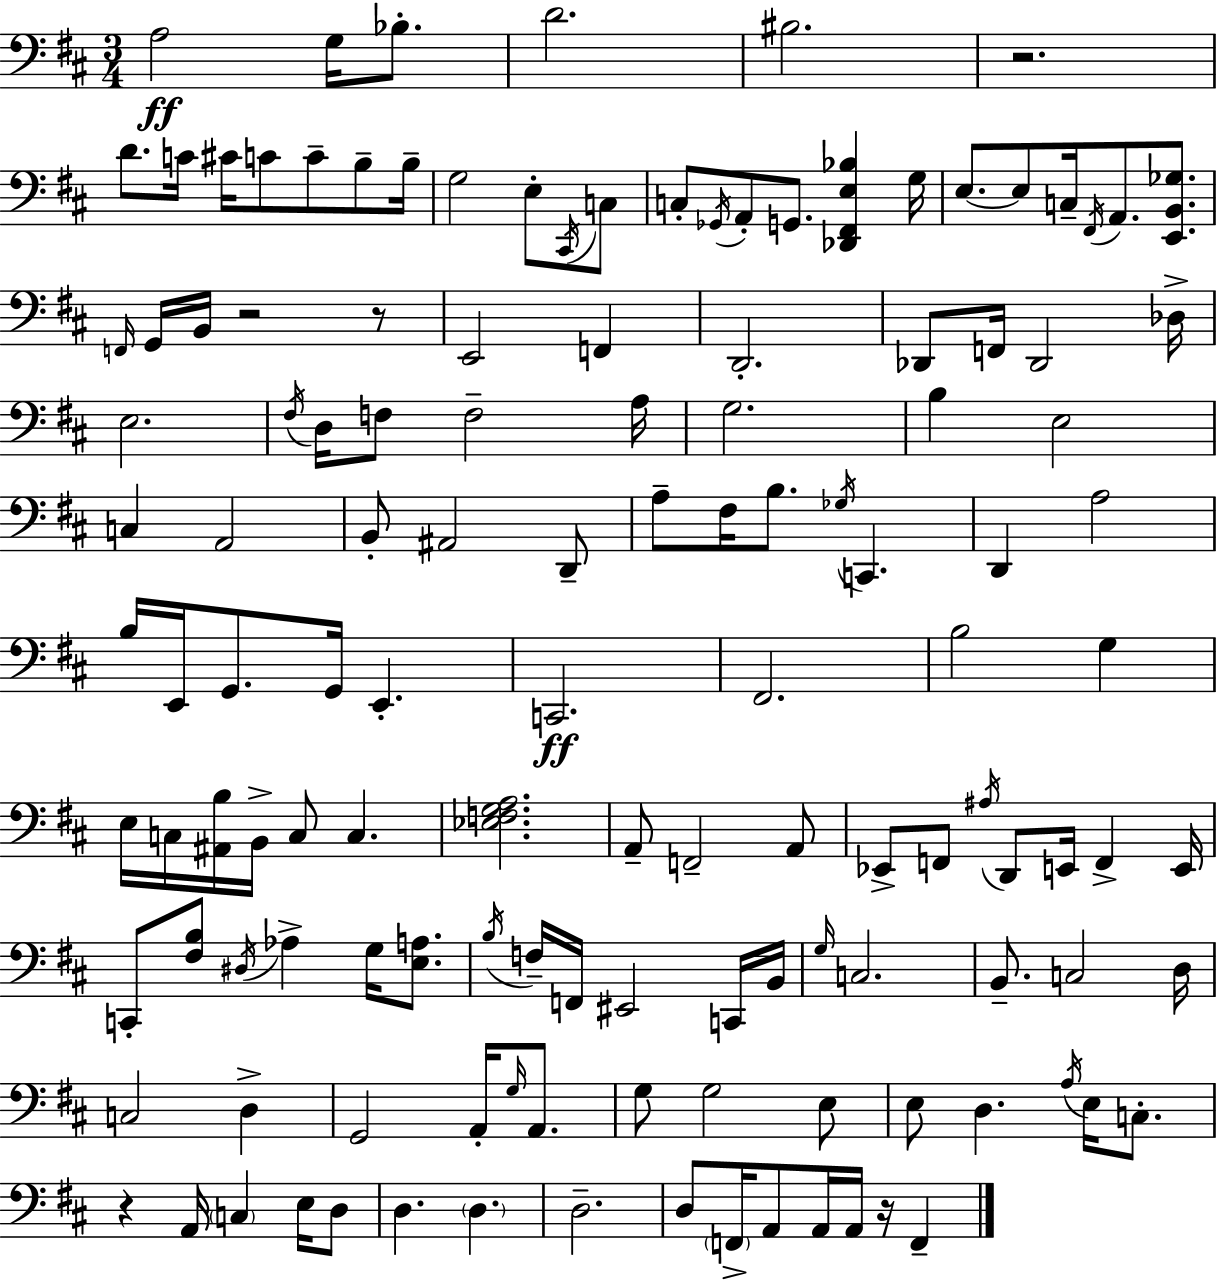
X:1
T:
M:3/4
L:1/8
K:D clef=bass
!ff!A,4 G,/2 ._B,3/2 | D6 | ^B,6 | z6 |
D3/2 =C/2 ^C/2 =C !tenuto!=C !tenuto!B, !tenuto!B,/2 | G,4 .E, {/C,,/2} =C, | .=C, {/_G,,/2} .A,, =G,,3/2 [_D,,F,,E,_B,]2 =G,/2 | E,3/2- E, !tenuto!=C,/2 {/F,,/2} A,,3/2 [E,,B,,_G,]3/2 |
{=F,,/2} G,,/2 B,,/2 z4 z | E,,4 =F,,2 | .D,,6 | _D,, =F,,/2 _D,,4 !accent!_D,/2 |
E,6 | {/F,/2} D,/2 =F, !tenuto!=F,4 A,/2 | G,6 | B,2 E,4 |
=C,2 A,,4 | .B,, ^A,,4 !tenuto!D,, | !tenuto!A, F,/2 B,3/2 {/_G,/2} =C,,3 | D,,2 A,4 |
B,/2 E,,/2 G,,3/2 G,,/2 .E,,3 | !ff!=C,,6 | F,,6 | B,4 G,2 |
E,/2 =C,/2 [^A,,B,]/2 !accent!B,,/2 =C, =C,3 | [_E,=F,G,A,]6 | !tenuto!A,, !tenuto!=F,,4 A,, | !accent!_E,, =F,, {/^A,/2} D,, =E,,/2 !accent!=F,,2 =E,,/2 |
.=C,, [F,B,] {/^D,/2} !accent!_A,2 G,/2 [E,=A,]3/2 | {/B,/2} !tenuto!=F,/2 =F,,/2 ^E,,4 =C,,/2 B,,/2 | {G,/2} =C,6 | !tenuto!B,,3/2 =C,4 D,/2 |
=C,4 !accent!D,2 | G,,4 .A,,/2 {G,/2} A,,3/2 | G, G,4 E, | E, D,3 {/A,/2} E,/2 .=C,3/2 |
z2 A,,/2 =C,2 E,/2 D, | D,3 D,3 | !tenuto!D,6 | D, !accent!=F,,/2 A,, A,,/2 A,,/2 z/2 !tenuto!=F,,2 |]